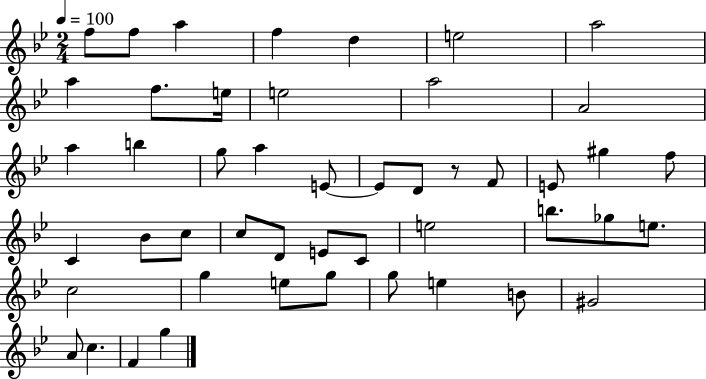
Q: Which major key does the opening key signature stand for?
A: Bb major